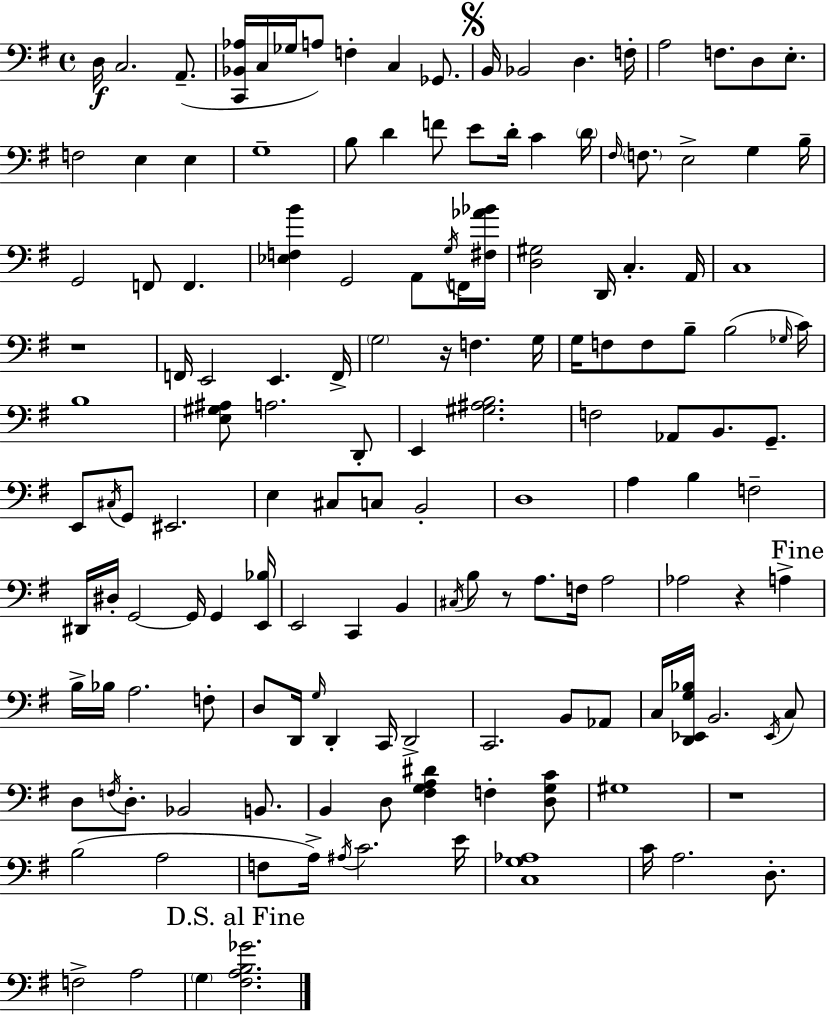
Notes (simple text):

D3/s C3/h. A2/e. [C2,Bb2,Ab3]/s C3/s Gb3/s A3/e F3/q C3/q Gb2/e. B2/s Bb2/h D3/q. F3/s A3/h F3/e. D3/e E3/e. F3/h E3/q E3/q G3/w B3/e D4/q F4/e E4/e D4/s C4/q D4/s {F#3/s} F3/e. E3/h G3/q B3/s G2/h F2/e F2/q. [Eb3,F3,B4]/q G2/h A2/e {G3/s} F2/s [F#3,Ab4,Bb4]/s [D3,G#3]/h D2/s C3/q. A2/s C3/w R/w F2/s E2/h E2/q. F2/s G3/h R/s F3/q. G3/s G3/s F3/e F3/e B3/e B3/h {Gb3/s} C4/s B3/w [E3,G#3,A#3]/e A3/h. D2/e E2/q [G#3,A#3,B3]/h. F3/h Ab2/e B2/e. G2/e. E2/e {C#3/s} G2/e E#2/h. E3/q C#3/e C3/e B2/h D3/w A3/q B3/q F3/h D#2/s D#3/s G2/h G2/s G2/q [E2,Bb3]/s E2/h C2/q B2/q {C#3/s} B3/e R/e A3/e. F3/s A3/h Ab3/h R/q A3/q B3/s Bb3/s A3/h. F3/e D3/e D2/s {G3/s} D2/q C2/s D2/h C2/h. B2/e Ab2/e C3/s [D2,Eb2,G3,Bb3]/s B2/h. {Eb2/s} C3/e D3/e {F3/s} D3/e. Bb2/h B2/e. B2/q D3/e [F#3,G3,A3,D#4]/q F3/q [D3,G3,C4]/e G#3/w R/w B3/h A3/h F3/e A3/s {A#3/s} C4/h. E4/s [C3,G3,Ab3]/w C4/s A3/h. D3/e. F3/h A3/h G3/q [F#3,A3,B3,Gb4]/h.